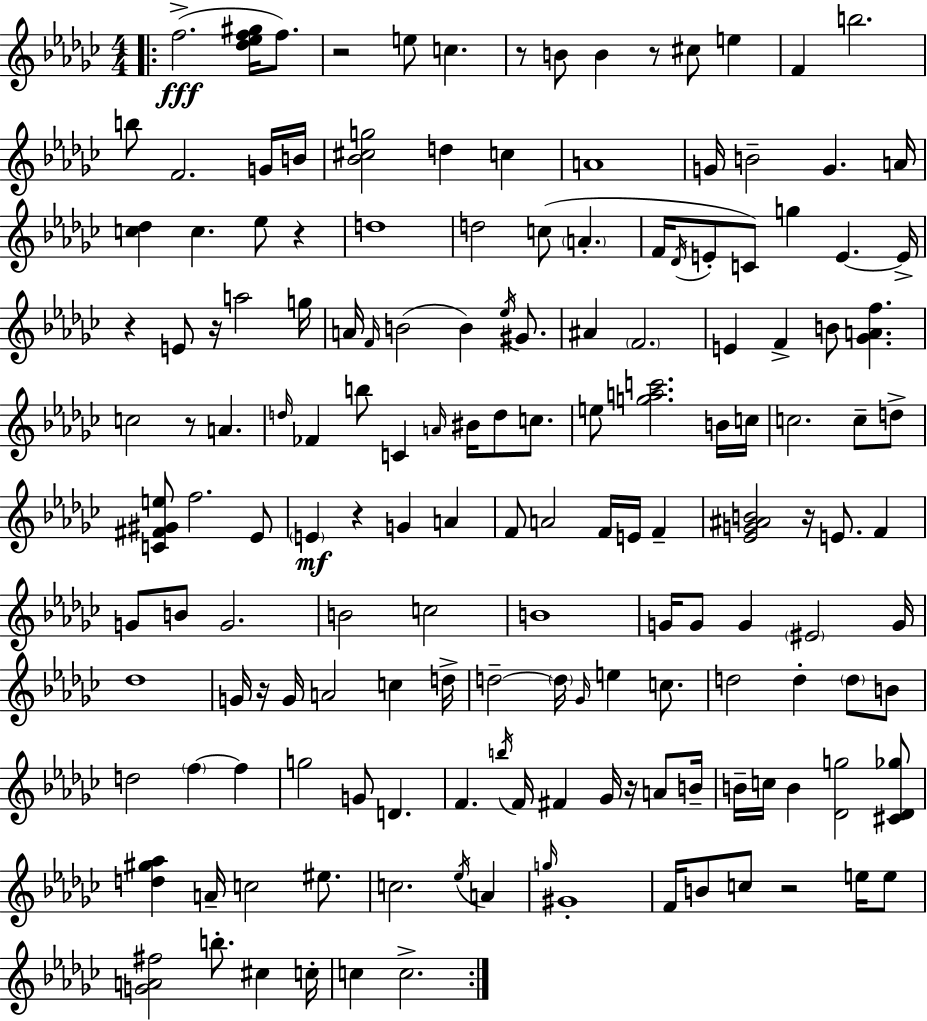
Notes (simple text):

F5/h. [Db5,Eb5,F5,G#5]/s F5/e. R/h E5/e C5/q. R/e B4/e B4/q R/e C#5/e E5/q F4/q B5/h. B5/e F4/h. G4/s B4/s [Bb4,C#5,G5]/h D5/q C5/q A4/w G4/s B4/h G4/q. A4/s [C5,Db5]/q C5/q. Eb5/e R/q D5/w D5/h C5/e A4/q. F4/s {Db4/s} E4/e C4/e G5/q E4/q. E4/s R/q E4/e R/s A5/h G5/s A4/s {F4/s} B4/h B4/q {Eb5/s} G#4/e. A#4/q F4/h. E4/q F4/q B4/e [Gb4,A4,F5]/q. C5/h R/e A4/q. {D5/s} Fb4/q B5/e C4/q {A4/s} B#4/s D5/e C5/e. E5/e [G5,A5,C6]/h. B4/s C5/s C5/h. C5/e D5/e [C4,F#4,G#4,E5]/e F5/h. Eb4/e E4/q R/q G4/q A4/q F4/e A4/h F4/s E4/s F4/q [Eb4,G4,A#4,B4]/h R/s E4/e. F4/q G4/e B4/e G4/h. B4/h C5/h B4/w G4/s G4/e G4/q E#4/h G4/s Db5/w G4/s R/s G4/s A4/h C5/q D5/s D5/h D5/s {Gb4/s} E5/q C5/e. D5/h D5/q D5/e B4/e D5/h F5/q F5/q G5/h G4/e D4/q. F4/q. {B5/s} F4/s F#4/q Gb4/s R/s A4/e B4/s B4/s C5/s B4/q [Db4,G5]/h [C#4,Db4,Gb5]/e [D5,G#5,Ab5]/q A4/s C5/h E#5/e. C5/h. {Eb5/s} A4/q {G5/s} G#4/w F4/s B4/e C5/e R/h E5/s E5/e [G4,A4,F#5]/h B5/e. C#5/q C5/s C5/q C5/h.